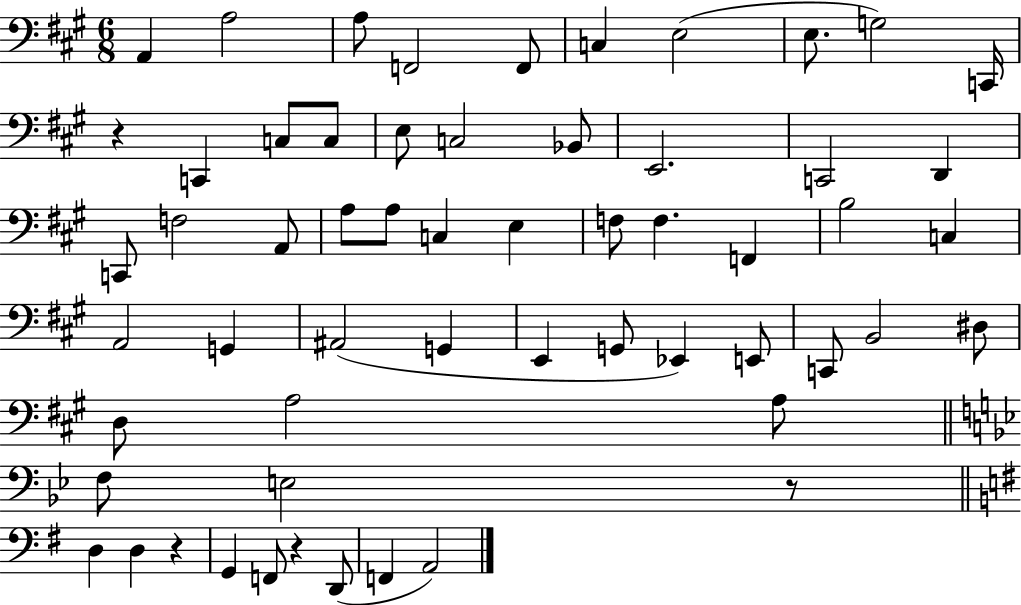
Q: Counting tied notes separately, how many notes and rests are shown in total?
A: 58